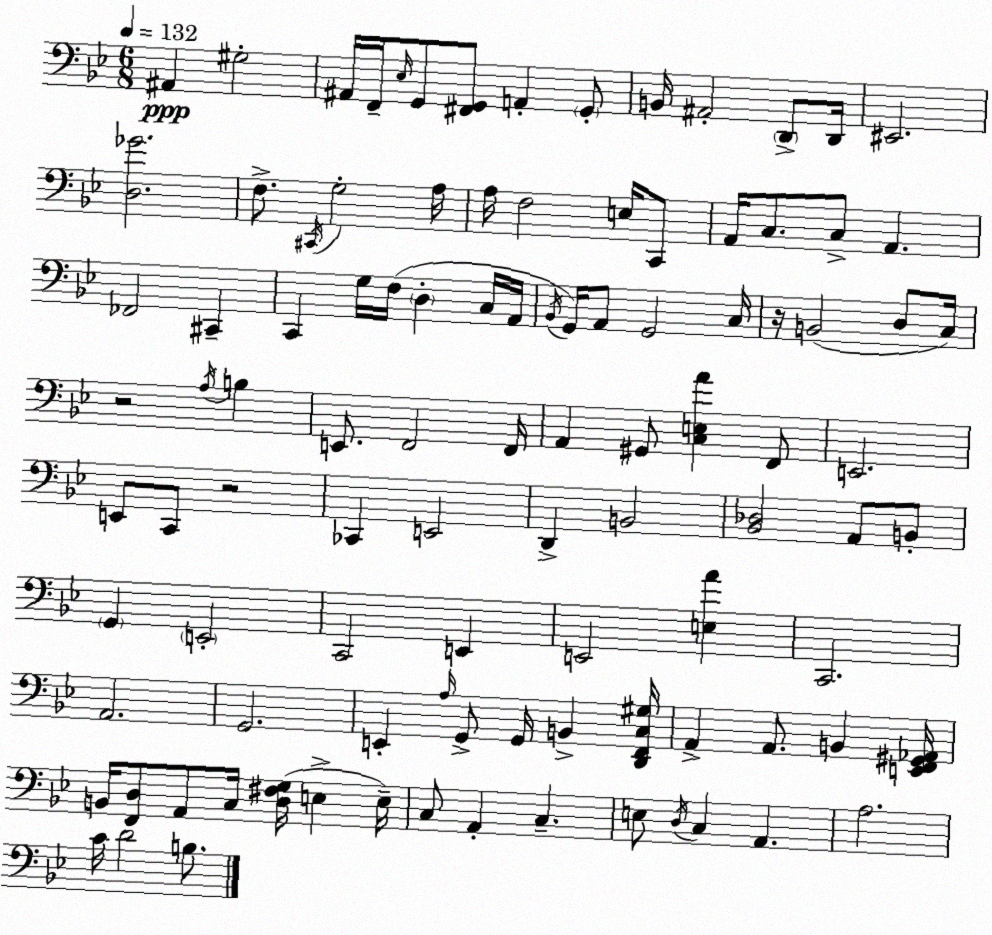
X:1
T:
M:6/8
L:1/8
Q:1/4=132
K:Bb clef=bass
!ppp!^A,,2 .^G,4 | ^A,,/2 !tenuto!F,,/2 {E,/2} G,, [^F,,G,,] .=A,,2 .G,, | =B,,/2 .^A,,4 !accent!D,, D,,/2 | ^E,,6 |
[D,_G]6 | !accent!F,3/2 {/^C,,/2} .G,4 A,/2 | A,/2 F,4 =E,/2 C,, | A,,/2 C,3/2 !accent!C, A,,3 |
_F,,4 !tenuto!^C,,2 | C,,2 G,/2 (F,/2 .D,2 C,/2 A,,/2 | {/B,,/2} G,,/2) A,, G,,4 C,/2 | z/2 (=B,,4 D, C,/2) |
z4 {/A,/2} =B,2 | =E,,3/2 F,,4 F,,/2 | A,,2 ^G,, [C,=E,A]2 F,, | =E,,6 |
=E,, C,, z4 | _C,,2 =E,,4 | !accent!D,,2 =B,,4 | [B,,_D,]4 A,, .=B,, |
G,,2 .=E,,4 | C,,4 =E,,2 | =E,,4 [=E,A]2 | C,,6 |
A,,6 | G,,6 | .=E,,2 {A,/2} !accent!G,, G,,/2 !accent!=B,,2 [D,,F,,C,^G,]/2 | !accent!A,,2 A,,3/2 =B,,2 [=E,,F,,^G,,_A,,]/2 |
=B,,/2 [F,,D,] A,, C,/2 ([D,^F,G,]/2 !accent!=E,2 !tenuto!=E,/2) | C, .A,,2 !tenuto!C,3 | =E, {/D,/2} C,2 A,,3 | A,6 |
C/2 D4 =B,3/2 |]